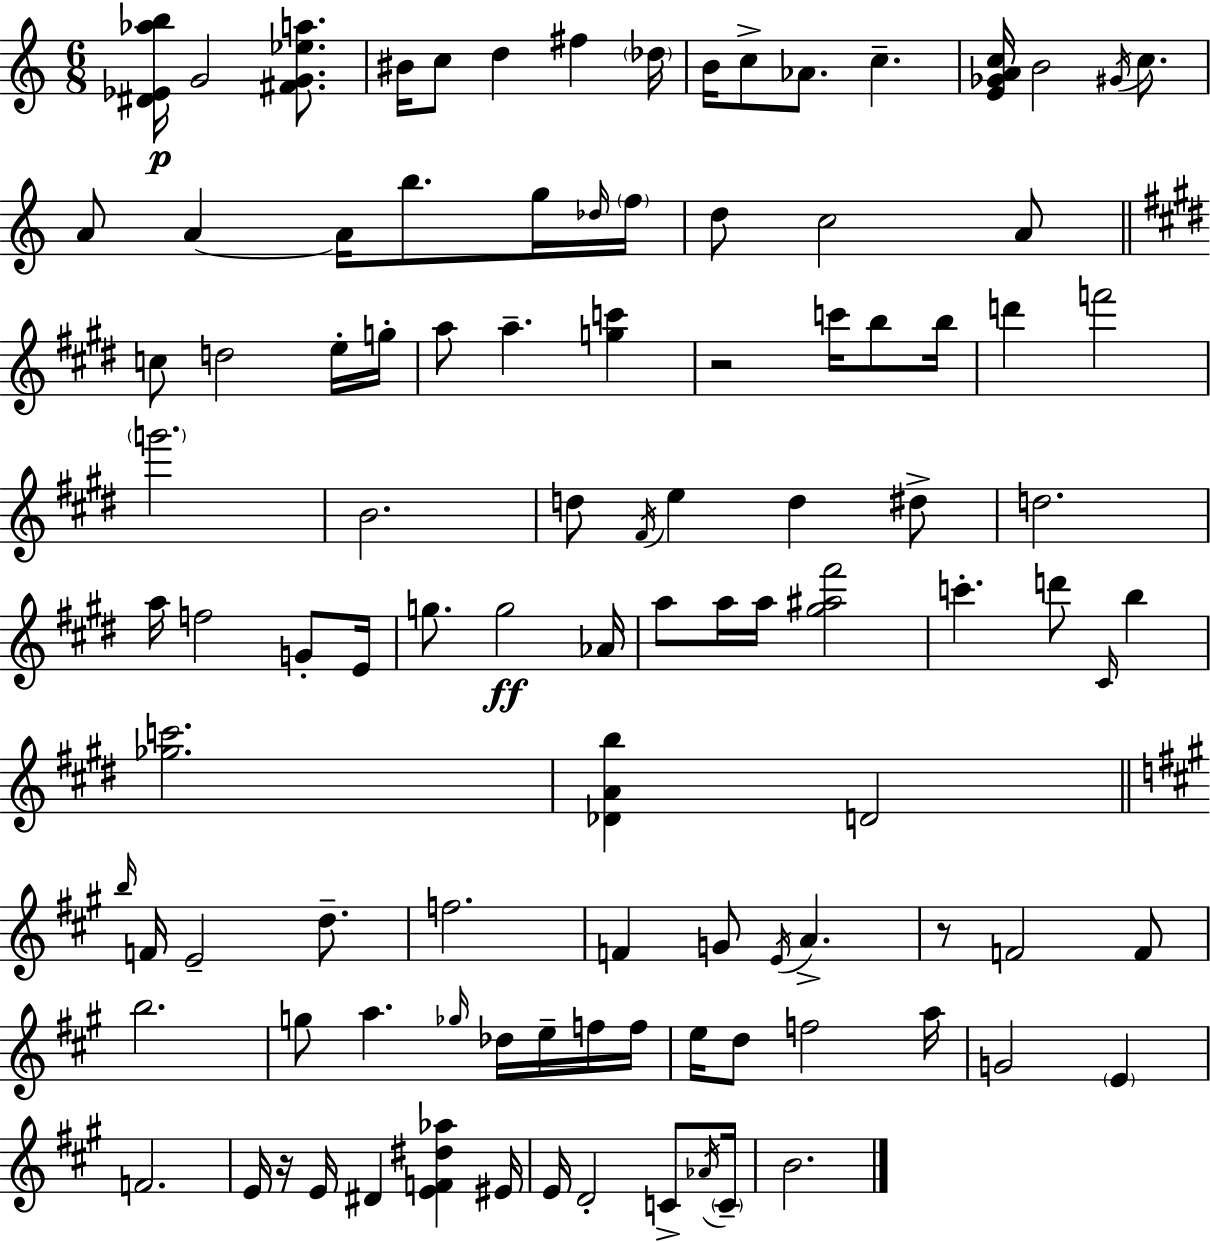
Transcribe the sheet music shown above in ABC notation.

X:1
T:
M:6/8
L:1/8
K:Am
!p![^D_E_ab]/2 G4 [^FG_e=a]3/2 | ^B/2 c d2 ^f2 _d/2 | B/2 !accent!c _A3/2 !tenuto!c3 | [E_GAc]/2 B4 {/^G/2} c3/2 |
A A2- A/2 b3/2 g/2 {_d/2} f/2 | d c4 A ||
K:E
=c =d4 .e/2 .=g/2 | a !tenuto!a3 [=g=c']2 | z4 =c'/2 b b/2 | =d'2 =f'4 |
=g'6 | B6 | =d {/F/2} e2 =d2 !accent!^d | =d6 |
a/2 =f4 .=G E/2 | =g3/2 !ff!=g4 _A/2 | a a/2 a/2 [g^af']4 | .=c'3 =d' {^C/2} b2 |
[_g=c']6 | [_DAb]2 =D4 ||
K:A
{b/2} =F/2 !tenuto!E4 !tenuto!d3/2 | =f6 | =F2 =G {/E/2} !accent!A3 | z =F4 =F |
b6 | =g a3 {_g/2} _d/2 !tenuto!e/2 =f/2 =f/2 | e/2 d =f4 a/2 | =G4 E2 |
=F6 | E/2 z/2 E/2 ^D2 [E=F^d_a]2 ^E/2 | E/2 .D4 !accent!=C {/_A/2} !tenuto!=C/2 | B6 |]